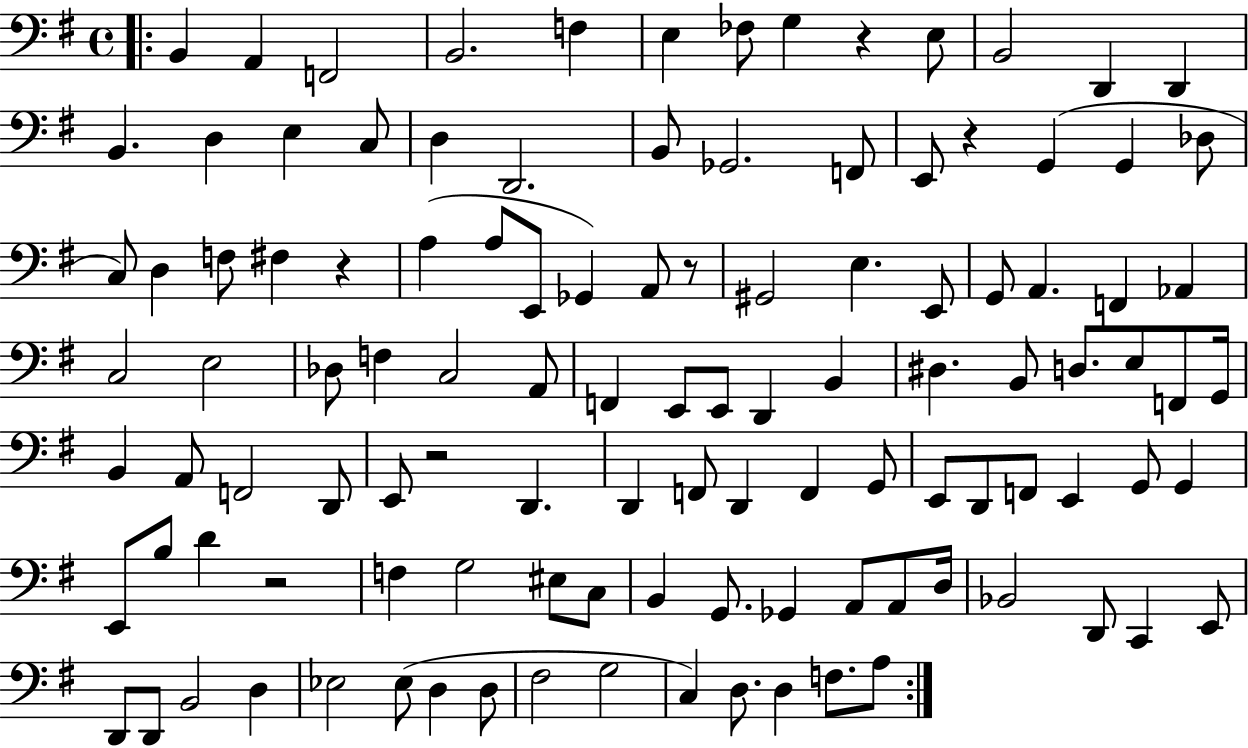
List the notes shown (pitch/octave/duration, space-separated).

B2/q A2/q F2/h B2/h. F3/q E3/q Fb3/e G3/q R/q E3/e B2/h D2/q D2/q B2/q. D3/q E3/q C3/e D3/q D2/h. B2/e Gb2/h. F2/e E2/e R/q G2/q G2/q Db3/e C3/e D3/q F3/e F#3/q R/q A3/q A3/e E2/e Gb2/q A2/e R/e G#2/h E3/q. E2/e G2/e A2/q. F2/q Ab2/q C3/h E3/h Db3/e F3/q C3/h A2/e F2/q E2/e E2/e D2/q B2/q D#3/q. B2/e D3/e. E3/e F2/e G2/s B2/q A2/e F2/h D2/e E2/e R/h D2/q. D2/q F2/e D2/q F2/q G2/e E2/e D2/e F2/e E2/q G2/e G2/q E2/e B3/e D4/q R/h F3/q G3/h E#3/e C3/e B2/q G2/e. Gb2/q A2/e A2/e D3/s Bb2/h D2/e C2/q E2/e D2/e D2/e B2/h D3/q Eb3/h Eb3/e D3/q D3/e F#3/h G3/h C3/q D3/e. D3/q F3/e. A3/e